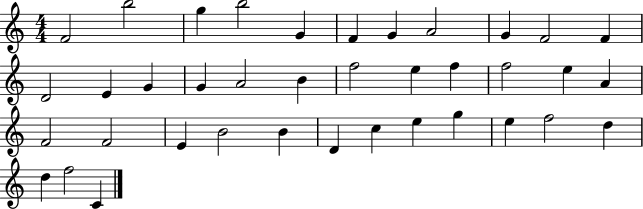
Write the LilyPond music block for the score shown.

{
  \clef treble
  \numericTimeSignature
  \time 4/4
  \key c \major
  f'2 b''2 | g''4 b''2 g'4 | f'4 g'4 a'2 | g'4 f'2 f'4 | \break d'2 e'4 g'4 | g'4 a'2 b'4 | f''2 e''4 f''4 | f''2 e''4 a'4 | \break f'2 f'2 | e'4 b'2 b'4 | d'4 c''4 e''4 g''4 | e''4 f''2 d''4 | \break d''4 f''2 c'4 | \bar "|."
}